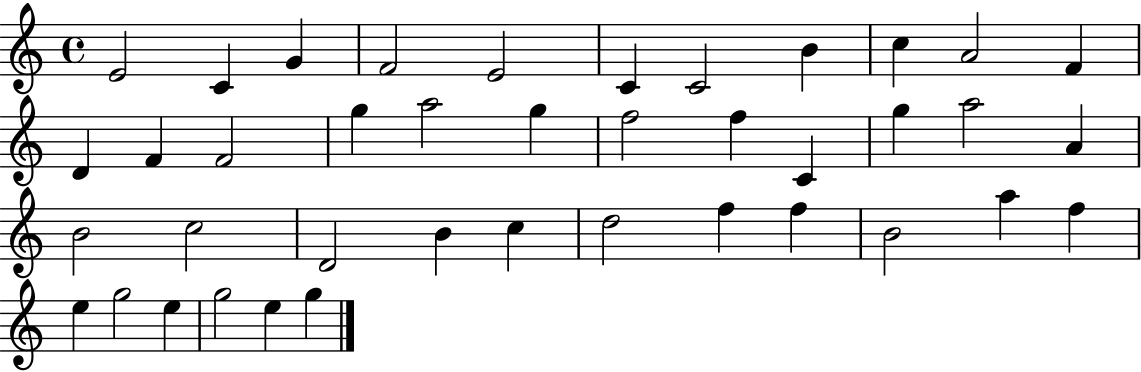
X:1
T:
M:C
L:1/8
K:C
E4 C2 G2 | F4 E4 | C2 C4 B2 | c2 A4 F2 |
D2 F2 F4 | g2 a4 g2 | f4 f2 C2 | g2 a4 A2 |
B4 c4 | D4 B2 c2 | d4 f2 f2 | B4 a2 f2 |
e2 g4 e2 | g4 e2 g2 |]